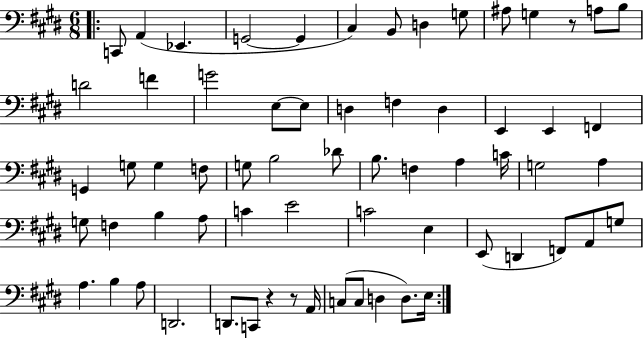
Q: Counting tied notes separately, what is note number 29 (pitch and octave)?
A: G3